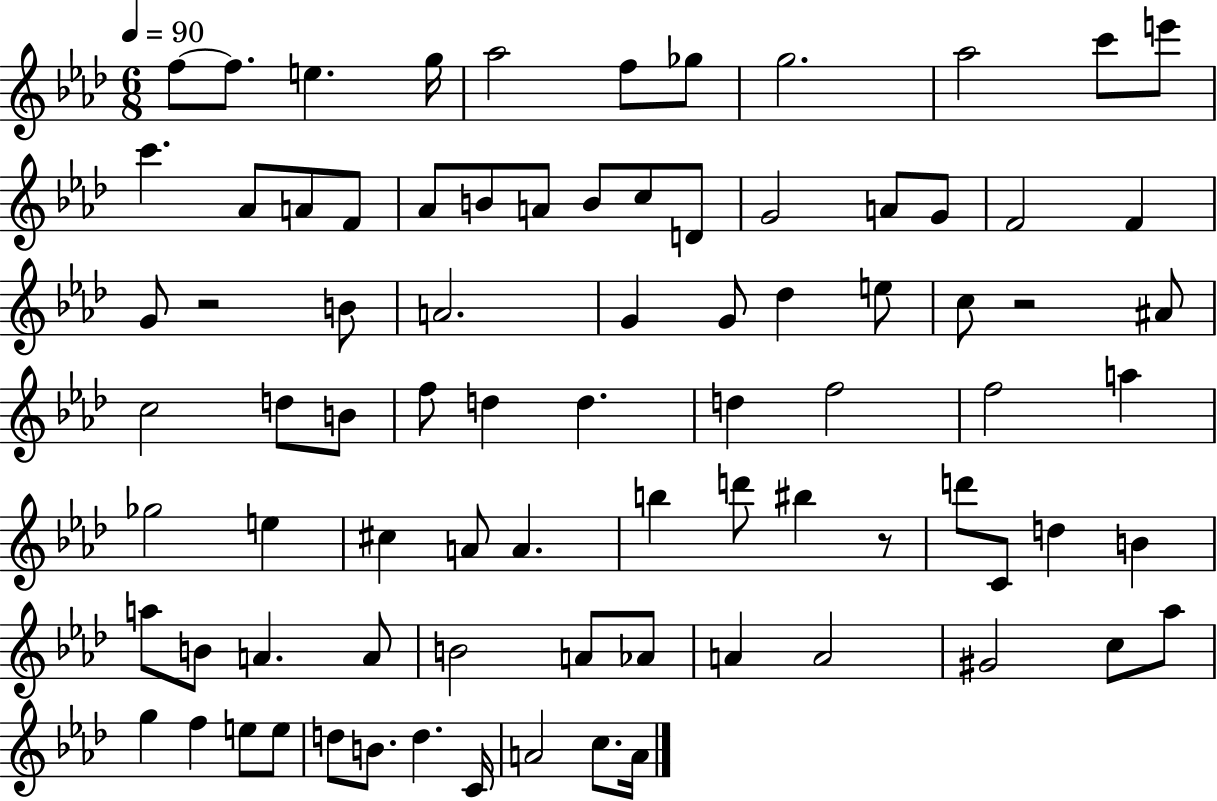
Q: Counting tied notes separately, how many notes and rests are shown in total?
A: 83